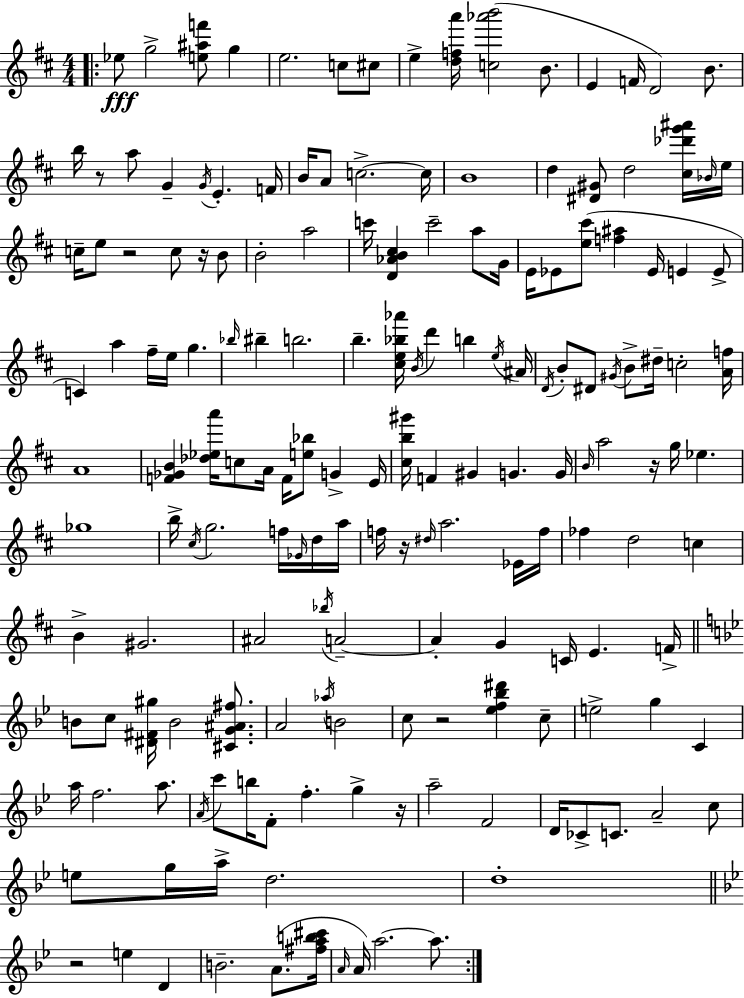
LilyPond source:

{
  \clef treble
  \numericTimeSignature
  \time 4/4
  \key d \major
  \repeat volta 2 { \bar ".|:" ees''8\fff g''2-> <e'' ais'' f'''>8 g''4 | e''2. c''8 cis''8 | e''4-> <d'' f'' a'''>16 <c'' aes''' b'''>2( b'8. | e'4 f'16 d'2) b'8. | \break b''16 r8 a''8 g'4-- \acciaccatura { g'16 } e'4.-. f'16 | b'16 a'8 c''2.->~ c''16 | b'1 | d''4 <dis' gis'>8 d''2 <cis'' des''' g''' ais'''>16 \grace { bes'16 } e''16 | \break c''16-- e''8 r2 c''8 r16 b'8 | b'2-. a''2 | c'''16 <d' aes' b' cis''>4 c'''2-- a''8 g'16 | e'16 ees'8 <e'' cis'''>8( <f'' ais''>4 ees'16 e'4 e'8-> | \break c'4) a''4 fis''16-- e''16 g''4. | \grace { bes''16 } bis''4-- b''2. | b''4.-- <cis'' e'' bes'' aes'''>16 \acciaccatura { b'16 } d'''4 b''4 \acciaccatura { e''16 } ais'16 | \acciaccatura { d'16 } b'8-. dis'8 \acciaccatura { gis'16 } b'8-> dis''16-- c''2-. <a' f''>16 | \break a'1 | <f' ges' b'>4 <des'' ees'' a'''>16 c''8 a'16 f'16 <e'' bes''>8 g'4-> e'16 | <cis'' b'' gis'''>16 f'4 gis'4 g'4. g'16 | \grace { b'16 } a''2 r16 g''16 ees''4. | \break ges''1 | b''16-> \acciaccatura { cis''16 } g''2. f''16 \grace { ges'16 } d''16 a''16 | f''16 r16 \grace { dis''16 } a''2. ees'16 f''16 | fes''4 d''2 c''4 | \break b'4-> gis'2. | ais'2 \acciaccatura { bes''16 } a'2--~ | a'4-. g'4 c'16 e'4. f'16-> | \bar "||" \break \key g \minor b'8 c''8 <dis' fis' gis''>16 b'2 <cis' g' ais' fis''>8. | a'2 \acciaccatura { aes''16 } b'2 | c''8 r2 <ees'' f'' bes'' dis'''>4 c''8-- | e''2-> g''4 c'4 | \break a''16 f''2. a''8. | \acciaccatura { a'16 } c'''8 b''16 f'8-. f''4.-. g''4-> r16 | a''2-- f'2 | d'16 ces'8-> c'8. a'2-- c''8 | \break e''8 g''16 a''16-> d''2. | d''1-. | \bar "||" \break \key bes \major r2 e''4 d'4 | b'2.-- a'8.( <fis'' a'' b'' cis'''>16 | \grace { a'16 }) a'16 a''2.~ a''8. | }
}